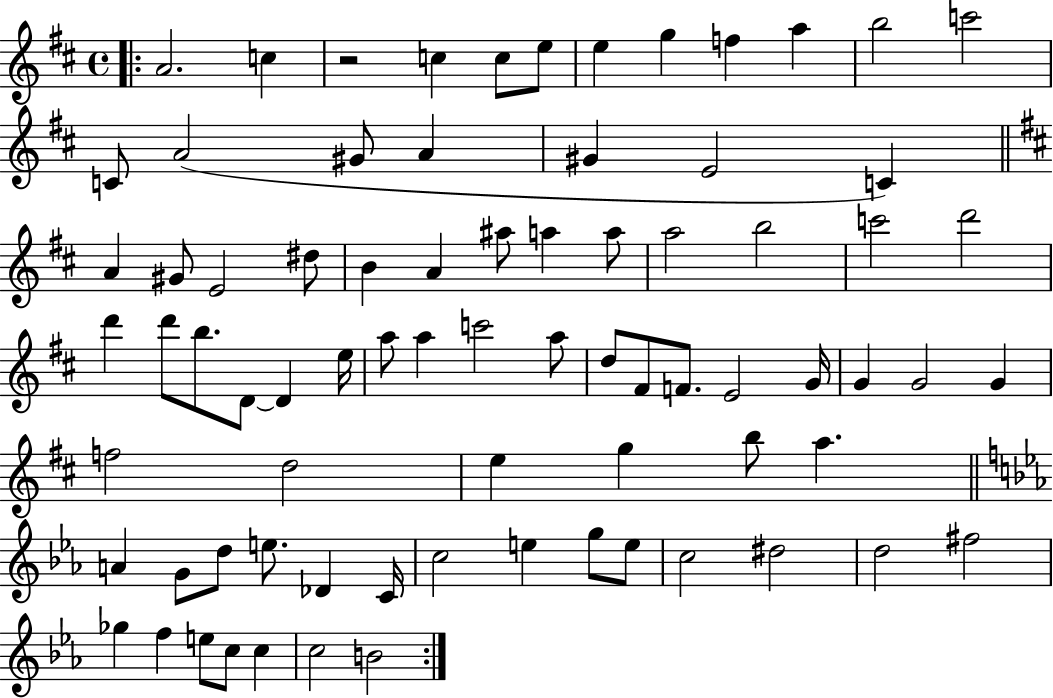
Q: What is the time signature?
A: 4/4